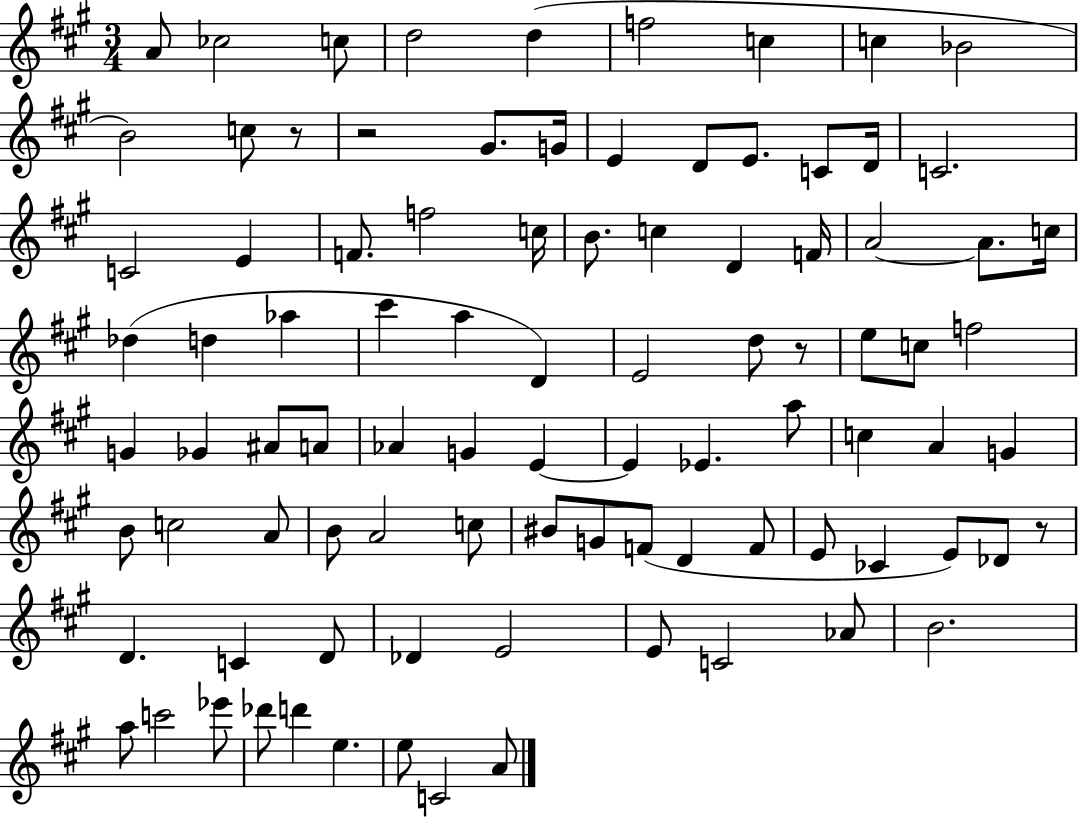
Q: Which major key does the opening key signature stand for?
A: A major